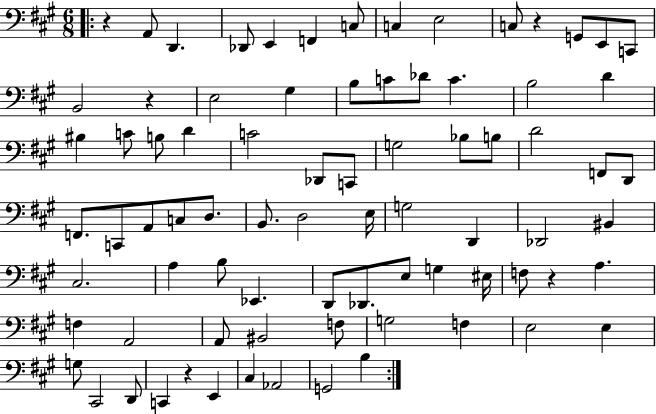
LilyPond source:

{
  \clef bass
  \numericTimeSignature
  \time 6/8
  \key a \major
  \repeat volta 2 { \bar ".|:" r4 a,8 d,4. | des,8 e,4 f,4 c8 | c4 e2 | c8 r4 g,8 e,8 c,8 | \break b,2 r4 | e2 gis4 | b8 c'8 des'8 c'4. | b2 d'4 | \break bis4 c'8 b8 d'4 | c'2 des,8 c,8 | g2 bes8 b8 | d'2 f,8 d,8 | \break f,8. c,8 a,8 c8 d8. | b,8. d2 e16 | g2 d,4 | des,2 bis,4 | \break cis2. | a4 b8 ees,4. | d,8 des,8. e8 g4 eis16 | f8 r4 a4. | \break f4 a,2 | a,8 bis,2 f8 | g2 f4 | e2 e4 | \break g8 cis,2 d,8 | c,4 r4 e,4 | cis4 aes,2 | g,2 b4 | \break }
}